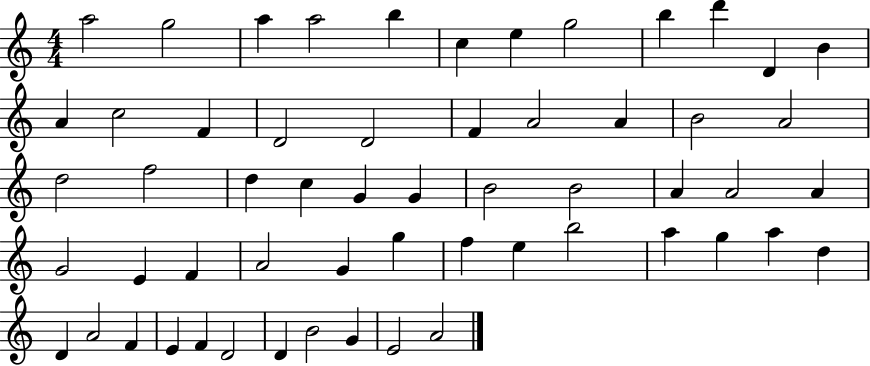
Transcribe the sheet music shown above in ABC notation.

X:1
T:
M:4/4
L:1/8
K:C
a4 g4 | a2 a4 b2 | c2 e2 g4 | b2 d'2 D2 B2 |
A2 c4 F2 | D4 D4 | F2 A4 A2 | B4 A4 |
d4 f4 | d2 c2 G2 G2 | B4 B4 | A2 A4 A2 |
G4 E2 F2 | A4 G2 g2 | f2 e2 b4 | a2 g2 a2 d2 |
D2 A4 F2 | E2 F2 D4 | D2 B4 G2 | E4 A4 |]